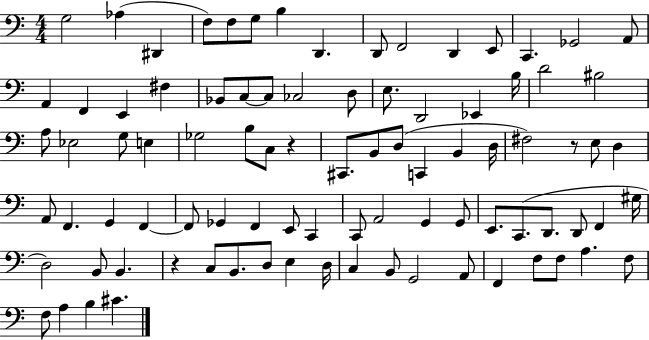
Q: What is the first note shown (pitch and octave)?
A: G3